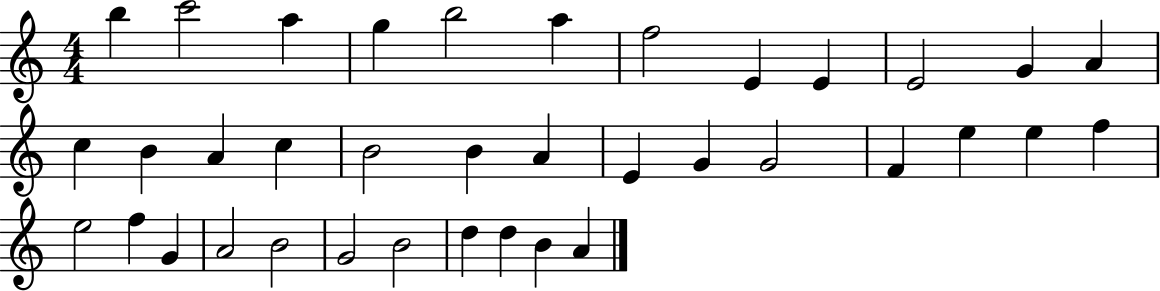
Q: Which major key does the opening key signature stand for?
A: C major